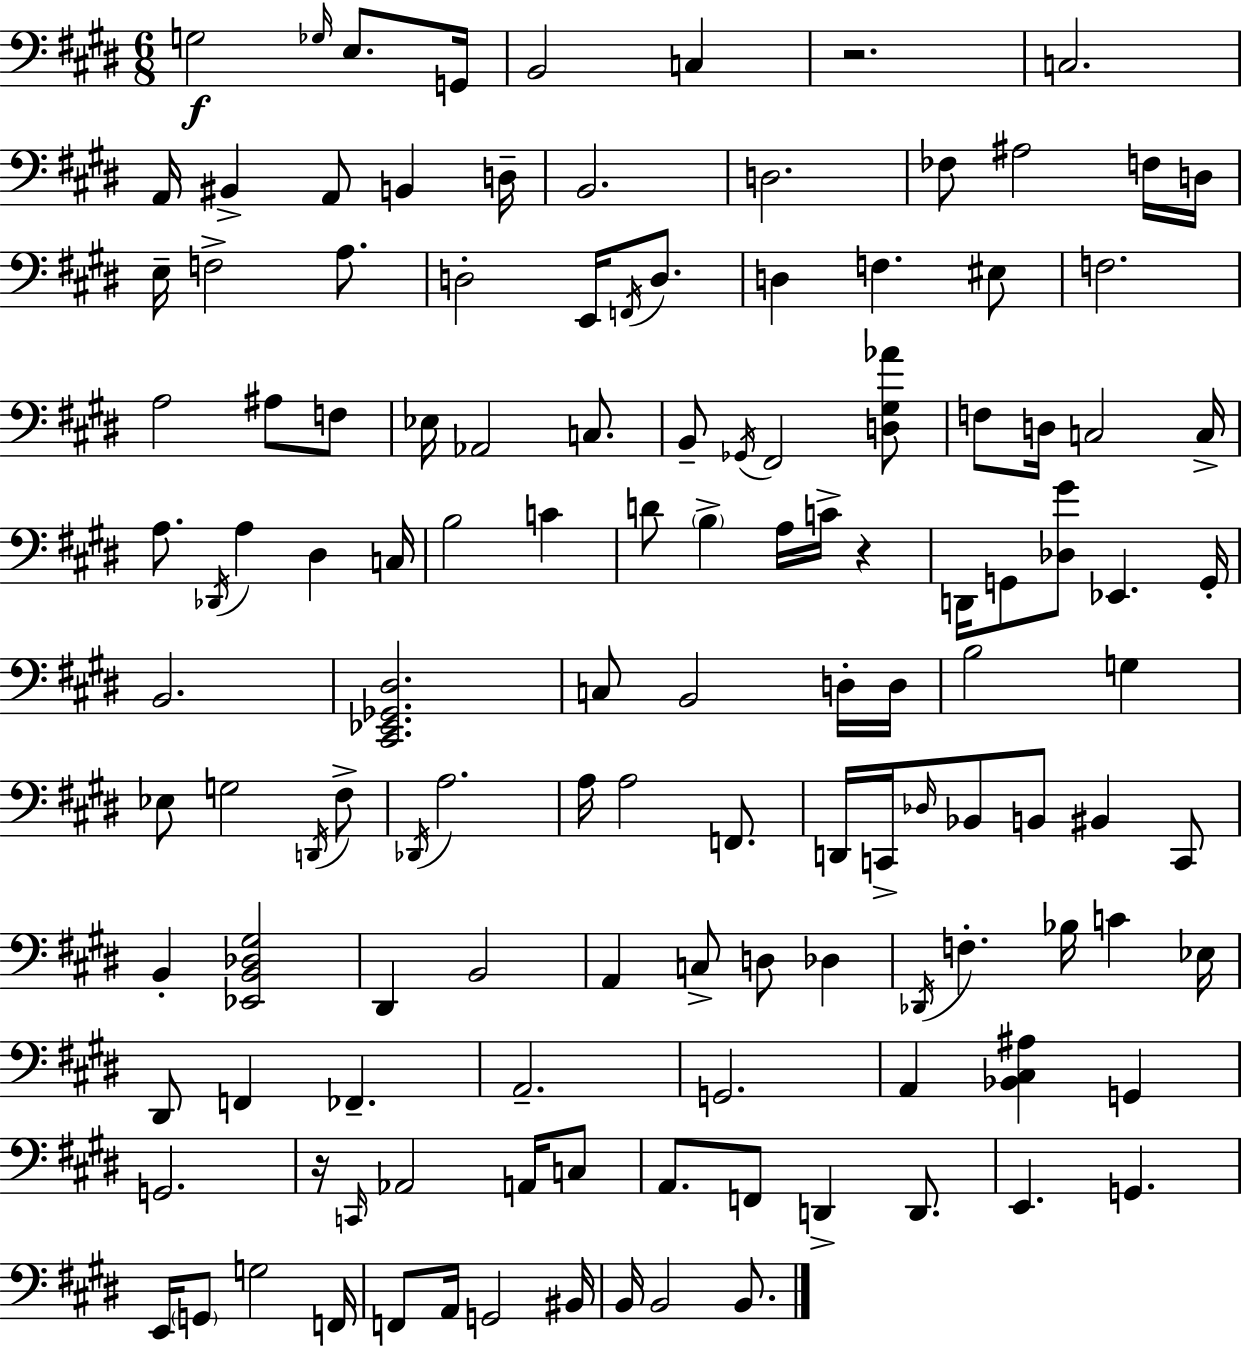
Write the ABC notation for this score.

X:1
T:
M:6/8
L:1/8
K:E clef=bass
!f!=G,4 {_G,/2} E,3/2 =G,,/2 | B,,4 =C,2 | z6 | =C,6 |
A,,/2 !accent!^B,,2 A,, =B,,2 !tenuto!=D,/2 | B,,6 | =D,6 | _F, ^A,4 =F,/2 =D,/2 |
!tenuto!E,/2 !accent!=F,4 A,3/2 | .=D,4 E,,/2 {/=F,,/2} =D,3/2 | =D,2 =F,3 ^E, | =F,6 |
A,4 ^A, =F, | _E,/2 _A,,4 =C,3/2 | !tenuto!B,, {/_G,,/2} F,,4 [=D,^G,_A] | =F, =D,/2 =C,4 !accent!=C,/2 |
A,3/2 {/_D,,/2} A,2 ^D,2 =C,/2 | B,4 =C2 | =D !accent!B,2 A,/2 !accent!=C/2 z2 | =D,,/2 =G,, [_D,^G] _E,,3 .=G,,/2 |
B,,6 | [C,,_E,,_G,,D,]6 | =C, B,,4 .=D,/2 =D,/2 | B,4 =G,2 |
_E, =G,4 {/=D,,/2} !accent!F, | {/_D,,/2} A,6 | A,/2 A,4 =F,,3/2 | =D,,/2 !accent!=C,,/2 {_D,/2} _B,, =B,, ^B,,2 =C,, |
.B,,2 [_E,,B,,_D,G,]4 | D,,2 B,,4 | A,,2 !accent!=C, =D, _D,2 | {/_D,,/2} .=F,3 _B,/2 =C2 _E,/2 |
D,, =F,,2 !tenuto!_F,,3 | !tenuto!A,,6 | =G,,6 | A,,2 [_B,,C,^A,]2 =G,,2 |
=G,,6 | z/2 {=C,,/2} _A,,4 =A,,/2 =C, | A,,3/2 =F,, !accent!=D,,2 =D,,3/2 | E,,3 =G,,3 |
E,,/2 =G,, =G,4 =F,,/2 | =F,, A,,/2 =G,,4 ^B,,/2 | B,,/2 B,,4 B,,3/2 |]